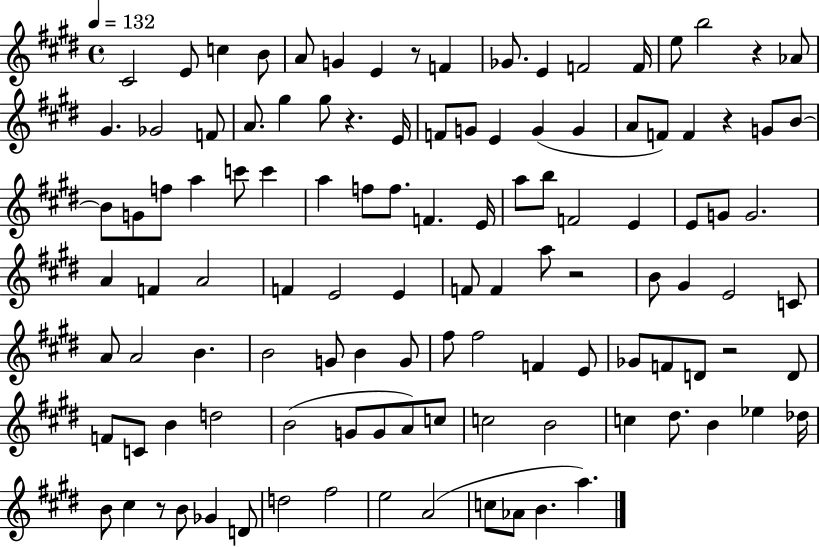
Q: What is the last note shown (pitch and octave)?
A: A5